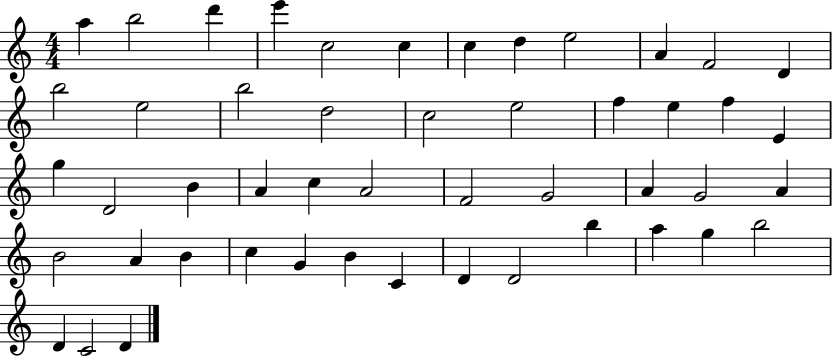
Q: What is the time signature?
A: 4/4